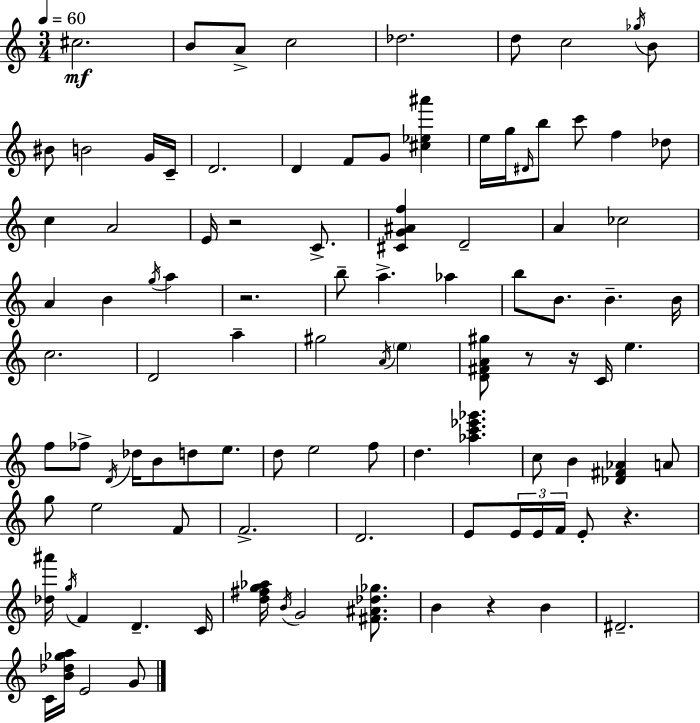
{
  \clef treble
  \numericTimeSignature
  \time 3/4
  \key c \major
  \tempo 4 = 60
  cis''2.\mf | b'8 a'8-> c''2 | des''2. | d''8 c''2 \acciaccatura { ges''16 } b'8 | \break bis'8 b'2 g'16 c'16-- | d'2. | d'4 f'8 g'8 <cis'' ees'' ais'''>4 | e''16 g''16 \grace { dis'16 } b''8 c'''8 f''4 des''8 | \break c''4 a'2 | e'16 r2 c'8.-> | <cis' g' ais' f''>4 d'2-- | a'4 ces''2 | \break a'4 b'4 \acciaccatura { g''16 } a''4 | r2. | b''8-- a''4.-> aes''4 | b''8 b'8. b'4.-- b'16 | \break c''2. | d'2 a''4-- | gis''2 \acciaccatura { a'16 } \parenthesize e''4 | <d' fis' a' gis''>8 r8 r16 c'16 e''4. | \break f''8 fes''8-> \acciaccatura { d'16 } des''16 b'8 d''8 e''8. | d''8 e''2 f''8 | d''4. <aes'' c''' ees''' ges'''>4. | c''8 b'4 <des' fis' aes'>4 a'8 | \break g''8 e''2 f'8 | f'2.-> | d'2. | e'8 \tuplet 3/2 { e'16 e'16 f'16 } e'8-. r4. | \break <des'' ais'''>16 \acciaccatura { g''16 } f'4 d'4.-- c'16 | <d'' fis'' g'' aes''>16 \acciaccatura { b'16 } g'2 <fis' ais' des'' ges''>8. | b'4 r4 b'4 | dis'2.-- | \break c'16 <b' des'' ges'' a''>16 e'2 g'8 | \bar "|."
}